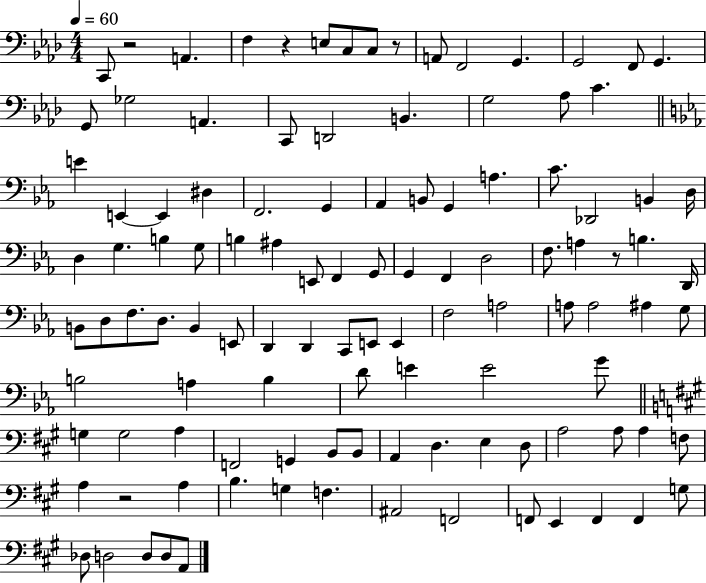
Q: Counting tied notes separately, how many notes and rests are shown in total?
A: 112